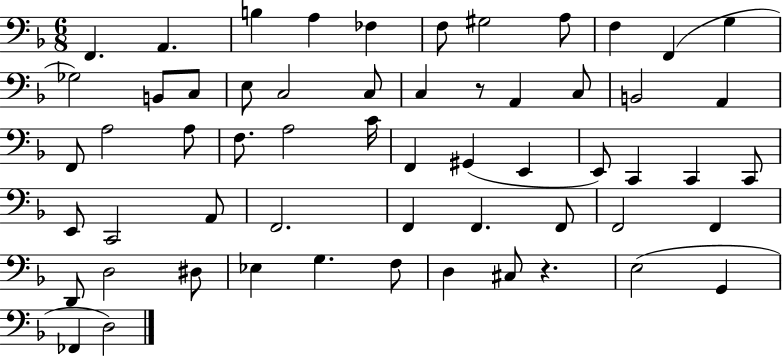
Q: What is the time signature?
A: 6/8